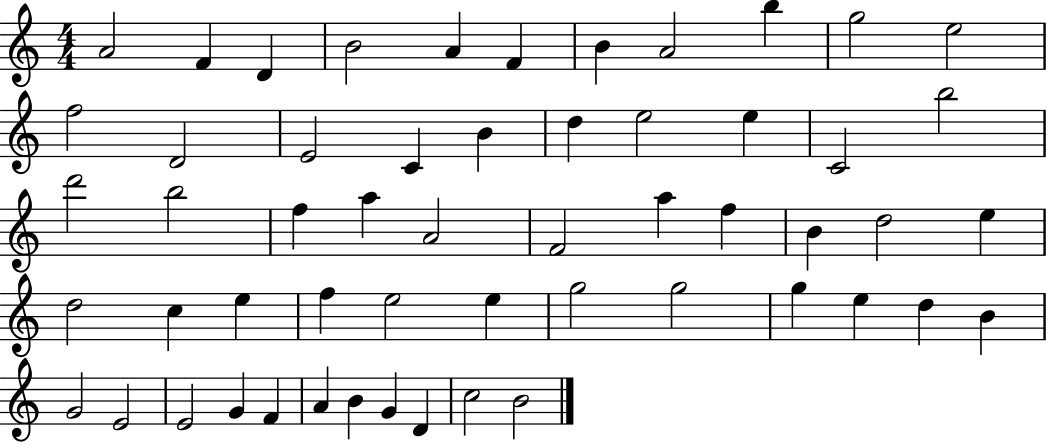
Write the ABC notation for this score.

X:1
T:
M:4/4
L:1/8
K:C
A4 F2 D2 | B4 A2 F2 | B2 A4 b2 | g4 e4 |
f4 D4 | E4 C2 B2 | d2 e4 e2 | C4 b4 |
d'4 b4 | f2 a2 A4 | F4 a2 f2 | B2 d4 e2 |
d4 c2 e2 | f2 e4 e2 | g4 g4 | g2 e2 d2 B2 |
G4 E4 | E4 G2 F2 | A2 B2 G2 D2 | c4 B4 |]